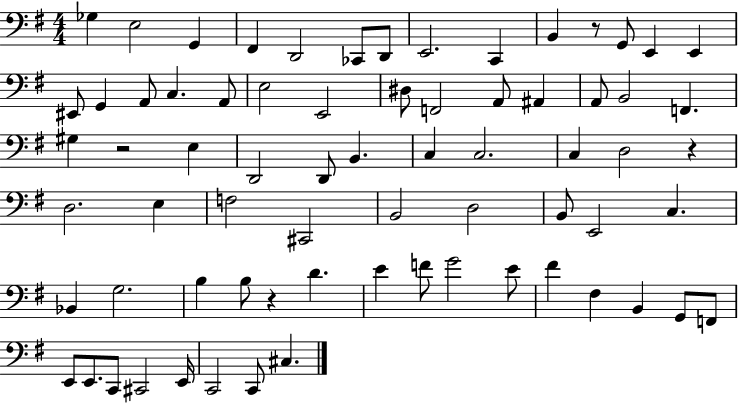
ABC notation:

X:1
T:
M:4/4
L:1/8
K:G clef=bass
_G,2 E,4 =G,,2 | F,,2 D,,4 _C,, D,, | E,,6 C,,2 | B,,2 z G,, E,,2 E,,2 |
^E,, G,,2 A,, C,3 A,, | E,4 E,,4 | ^D, =F,,4 A,, ^A,,2 | A,, B,,4 =F,,3 |
^G,2 z4 E,2 | D,,4 D,, B,,3 | C,2 C,6 | C,2 D,4 z2 |
D,6 E,2 | =F,4 ^C,,4 | B,,4 D,4 | B,, E,,4 C,3 |
_B,,2 G,6 | B,2 B, z2 D3 | E2 =F G4 E | F2 F,2 B,,2 G,, =F,, |
E,, E,,3/2 C,, ^C,,4 E,,/2 | C,,4 C,, ^C,3 |]